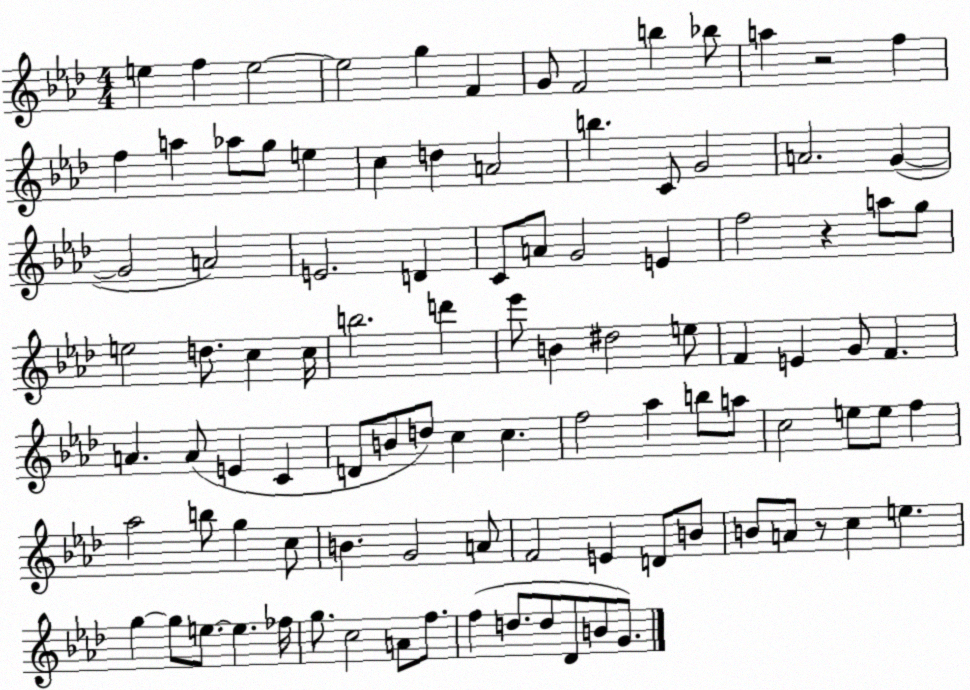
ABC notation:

X:1
T:
M:4/4
L:1/8
K:Ab
=e2 f2 =e4- | =e4 g2 F2 | G F4 =b2 _b | =a2 z4 f2 |
f2 =a2 _a g =e2 | c2 =d2 =A4 | =b3 C G4 | =A6 (G2- |
G4 =A4) | =E6 =D2 | C =A G4 =E2 | f4 z2 =a g |
=e4 =d3/2 c2 c/2 | =b6 =d'2 | e' =B2 ^d4 =e | F2 =E2 G F3 |
=A3 (=A =E2 C2 | =D =B =d) c2 c3 | f4 a2 =b =a | c4 =e =e f2 |
a4 =b g2 c | =B3 G4 =A | F4 =E2 =D =B | =B =A z c2 =e3 |
g2- g =e3/2- =e3 _f/2 | g3/2 c4 =A f3/2 | (f2 =d3/2 =d _D =B G3/2) |]